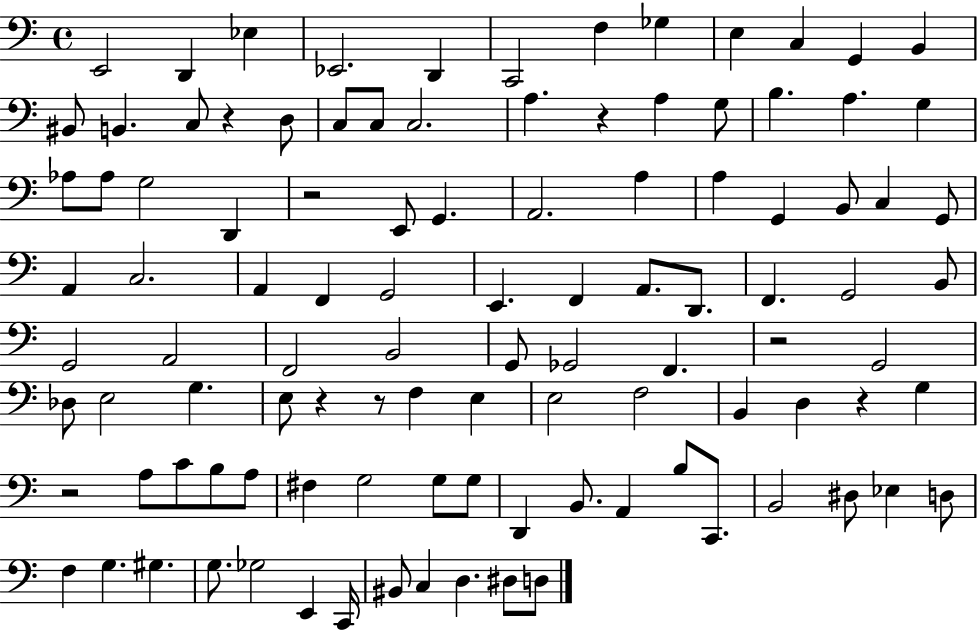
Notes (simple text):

E2/h D2/q Eb3/q Eb2/h. D2/q C2/h F3/q Gb3/q E3/q C3/q G2/q B2/q B#2/e B2/q. C3/e R/q D3/e C3/e C3/e C3/h. A3/q. R/q A3/q G3/e B3/q. A3/q. G3/q Ab3/e Ab3/e G3/h D2/q R/h E2/e G2/q. A2/h. A3/q A3/q G2/q B2/e C3/q G2/e A2/q C3/h. A2/q F2/q G2/h E2/q. F2/q A2/e. D2/e. F2/q. G2/h B2/e G2/h A2/h F2/h B2/h G2/e Gb2/h F2/q. R/h G2/h Db3/e E3/h G3/q. E3/e R/q R/e F3/q E3/q E3/h F3/h B2/q D3/q R/q G3/q R/h A3/e C4/e B3/e A3/e F#3/q G3/h G3/e G3/e D2/q B2/e. A2/q B3/e C2/e. B2/h D#3/e Eb3/q D3/e F3/q G3/q. G#3/q. G3/e. Gb3/h E2/q C2/s B#2/e C3/q D3/q. D#3/e D3/e